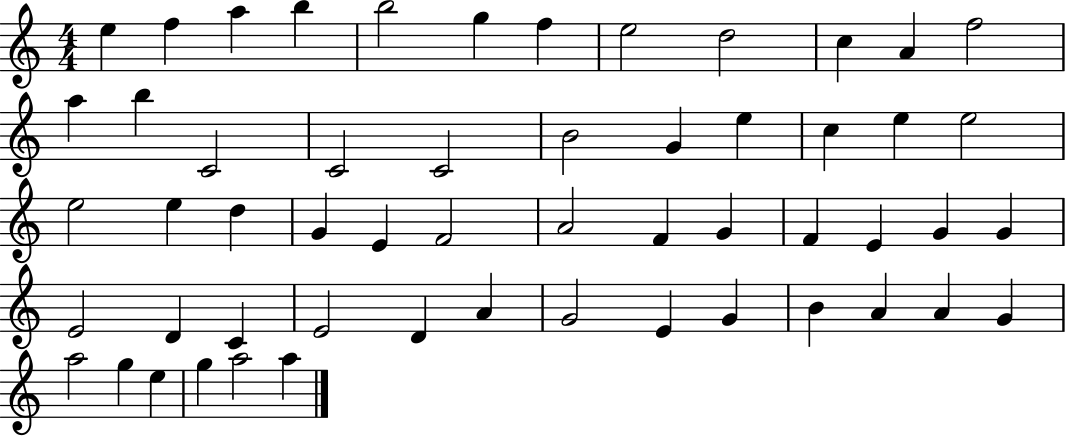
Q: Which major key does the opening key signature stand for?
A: C major